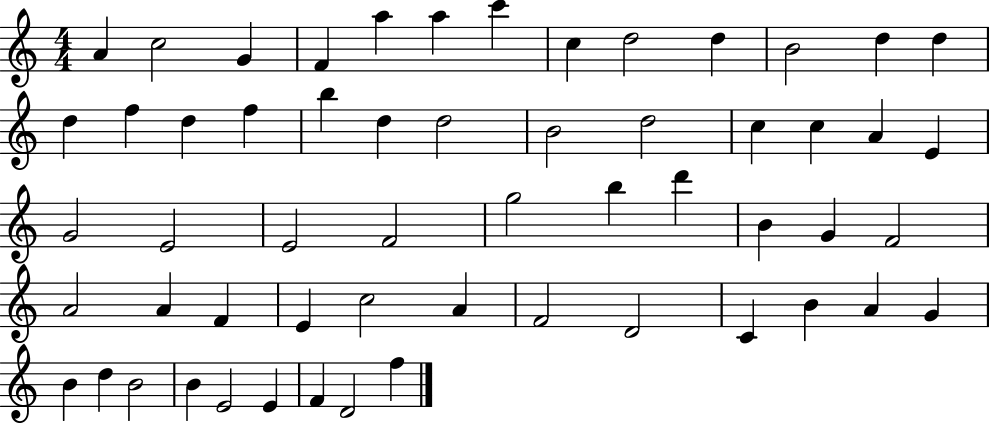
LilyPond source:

{
  \clef treble
  \numericTimeSignature
  \time 4/4
  \key c \major
  a'4 c''2 g'4 | f'4 a''4 a''4 c'''4 | c''4 d''2 d''4 | b'2 d''4 d''4 | \break d''4 f''4 d''4 f''4 | b''4 d''4 d''2 | b'2 d''2 | c''4 c''4 a'4 e'4 | \break g'2 e'2 | e'2 f'2 | g''2 b''4 d'''4 | b'4 g'4 f'2 | \break a'2 a'4 f'4 | e'4 c''2 a'4 | f'2 d'2 | c'4 b'4 a'4 g'4 | \break b'4 d''4 b'2 | b'4 e'2 e'4 | f'4 d'2 f''4 | \bar "|."
}